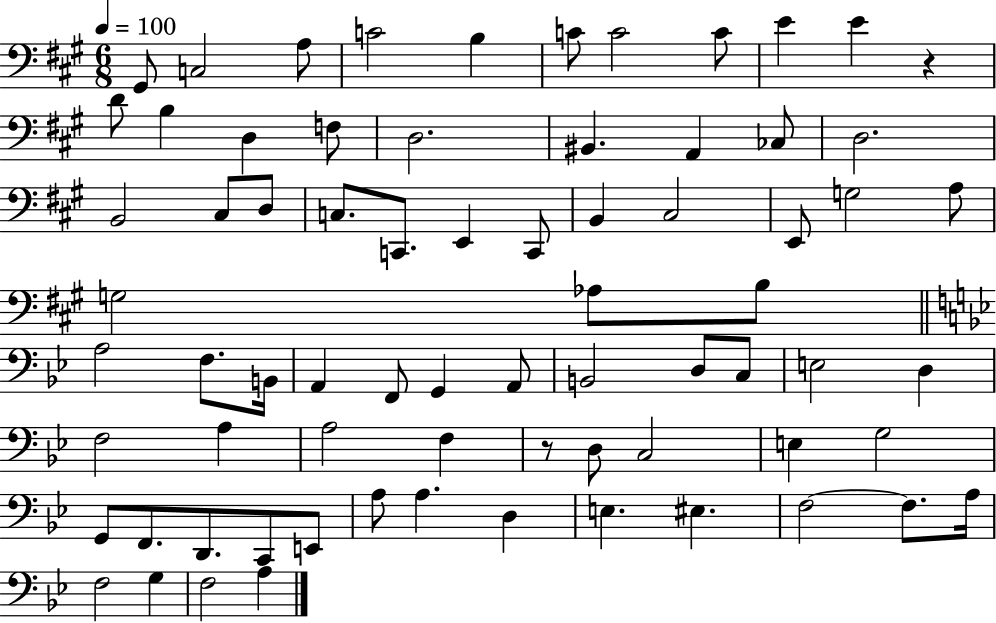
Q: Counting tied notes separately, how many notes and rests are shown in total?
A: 73